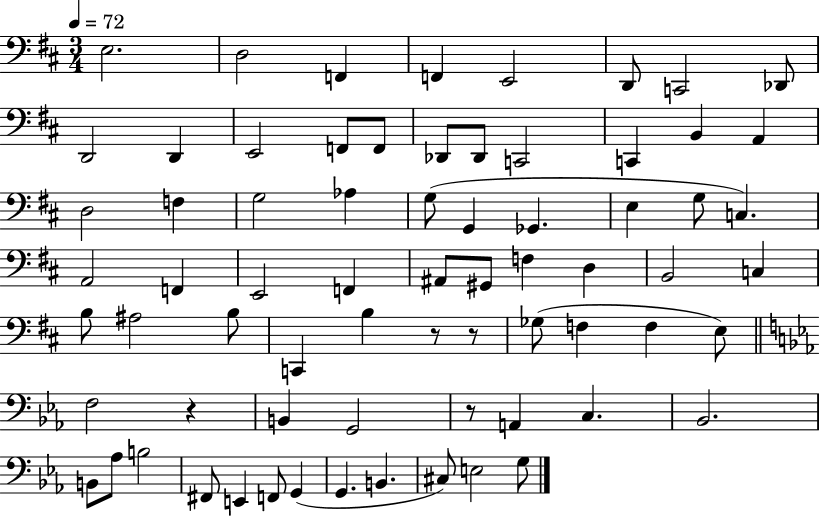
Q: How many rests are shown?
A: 4